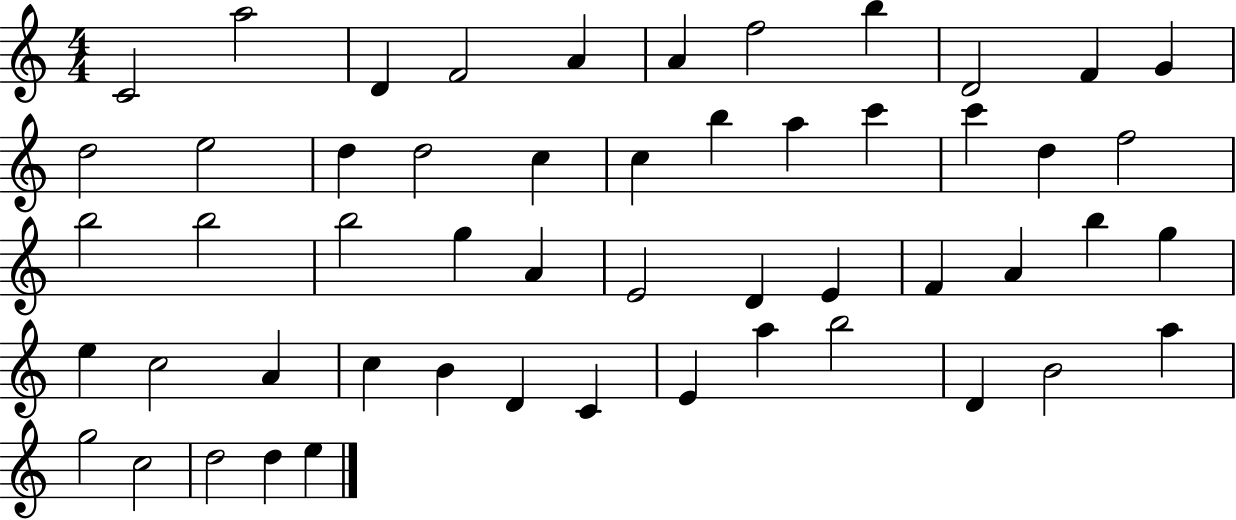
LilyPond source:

{
  \clef treble
  \numericTimeSignature
  \time 4/4
  \key c \major
  c'2 a''2 | d'4 f'2 a'4 | a'4 f''2 b''4 | d'2 f'4 g'4 | \break d''2 e''2 | d''4 d''2 c''4 | c''4 b''4 a''4 c'''4 | c'''4 d''4 f''2 | \break b''2 b''2 | b''2 g''4 a'4 | e'2 d'4 e'4 | f'4 a'4 b''4 g''4 | \break e''4 c''2 a'4 | c''4 b'4 d'4 c'4 | e'4 a''4 b''2 | d'4 b'2 a''4 | \break g''2 c''2 | d''2 d''4 e''4 | \bar "|."
}